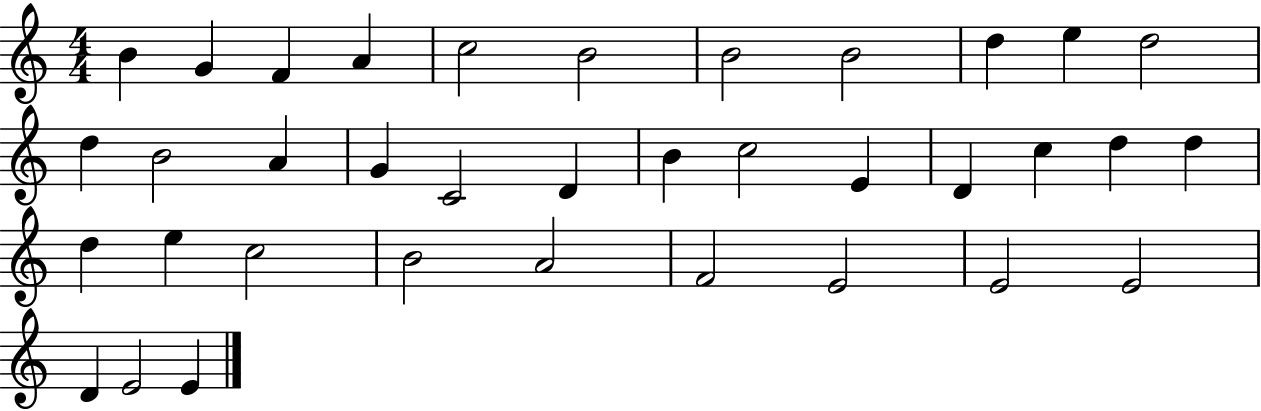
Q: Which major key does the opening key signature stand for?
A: C major